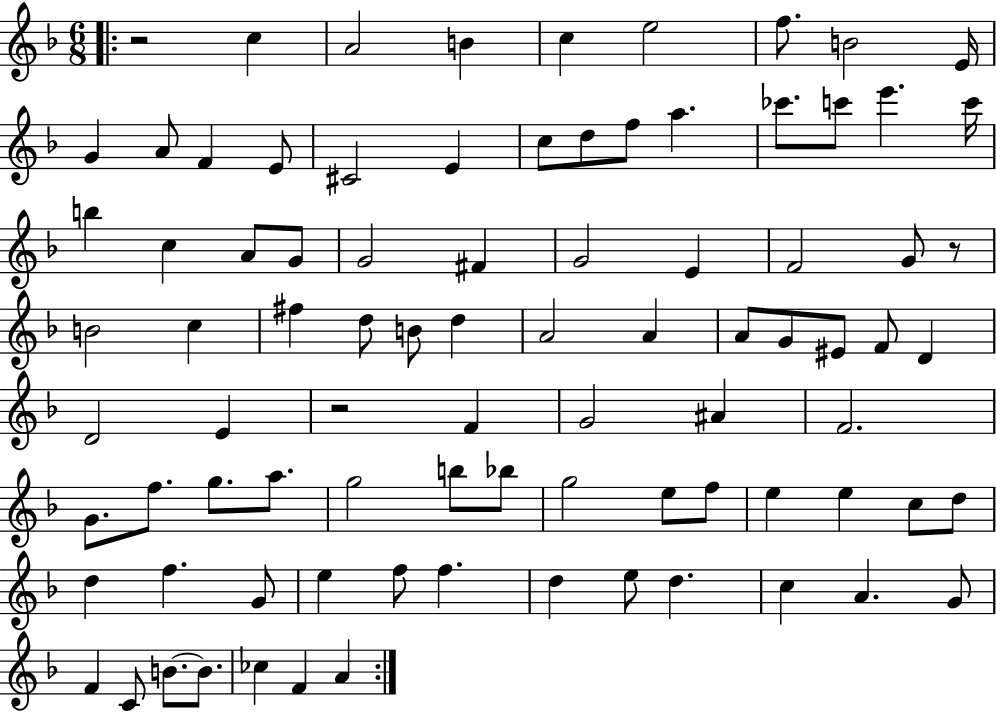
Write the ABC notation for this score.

X:1
T:
M:6/8
L:1/8
K:F
|: z4 c2 | A4 =B2 | c2 e4 | f3/2 =B4 E/2 |
G2 A F2 E | ^C4 E2 | c d f a3 | _c'3/2 =c' e'3 =c'/2 |
=b2 c2 A G | G4 ^F2 | G4 E2 | F4 G z |
=B4 c2 | ^f2 d =B d2 | A4 A2 | A G ^E F D2 |
D4 E2 | z4 F2 | G4 ^A2 | F6 |
G3/2 f3/2 g3/2 a3/2 | g4 =b _b | g4 e f | e2 e2 c d |
d2 f3 G | e2 f f3 | d2 e d3 | c2 A3 G |
F2 C =B3/2- =B3/2 | _c2 F2 A2 :|